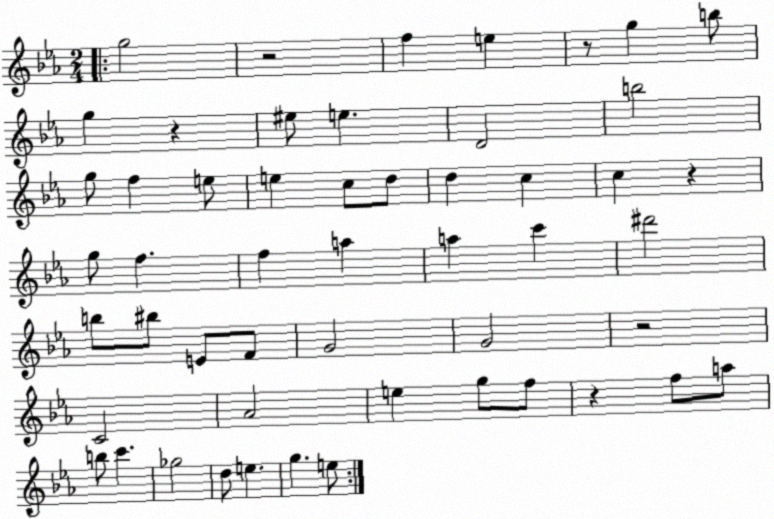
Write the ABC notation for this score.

X:1
T:
M:2/4
L:1/8
K:Eb
|: g4 | z4 | f2 =e2 | z g2 =b |
g2 z2 | ^e =e3 | D4 | =b4 |
g f2 =e | =e2 c d | d2 c2 | c2 z2 |
g f3 | f2 =a2 | =a2 c'2 | ^d'4 |
=b ^b =E F | G4 | G4 | z4 |
C4 | A4 | =e2 g f | z2 f =a |
=b c'3 | _g4 | d =e3 | g3 =e :|